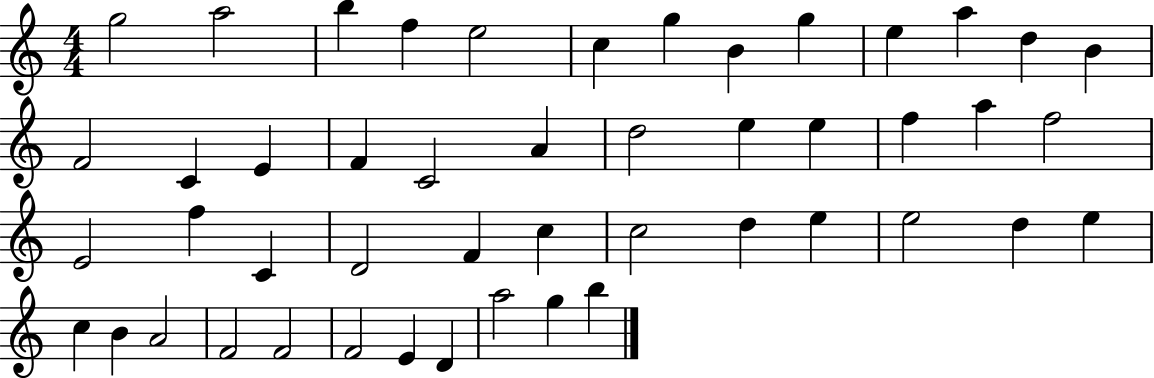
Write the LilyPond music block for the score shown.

{
  \clef treble
  \numericTimeSignature
  \time 4/4
  \key c \major
  g''2 a''2 | b''4 f''4 e''2 | c''4 g''4 b'4 g''4 | e''4 a''4 d''4 b'4 | \break f'2 c'4 e'4 | f'4 c'2 a'4 | d''2 e''4 e''4 | f''4 a''4 f''2 | \break e'2 f''4 c'4 | d'2 f'4 c''4 | c''2 d''4 e''4 | e''2 d''4 e''4 | \break c''4 b'4 a'2 | f'2 f'2 | f'2 e'4 d'4 | a''2 g''4 b''4 | \break \bar "|."
}